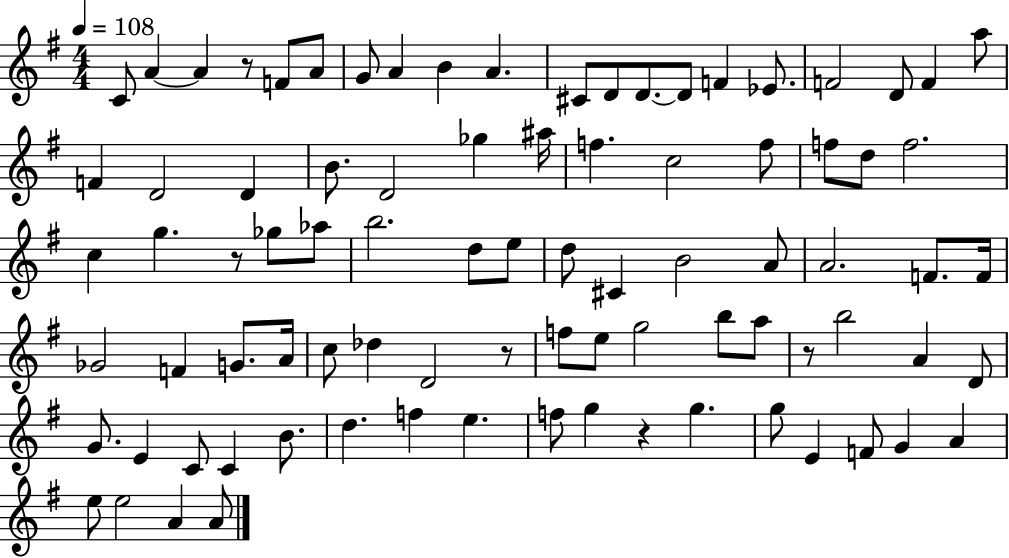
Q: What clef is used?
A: treble